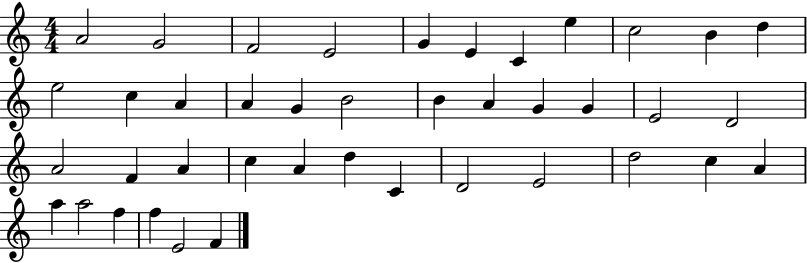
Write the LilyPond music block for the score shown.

{
  \clef treble
  \numericTimeSignature
  \time 4/4
  \key c \major
  a'2 g'2 | f'2 e'2 | g'4 e'4 c'4 e''4 | c''2 b'4 d''4 | \break e''2 c''4 a'4 | a'4 g'4 b'2 | b'4 a'4 g'4 g'4 | e'2 d'2 | \break a'2 f'4 a'4 | c''4 a'4 d''4 c'4 | d'2 e'2 | d''2 c''4 a'4 | \break a''4 a''2 f''4 | f''4 e'2 f'4 | \bar "|."
}